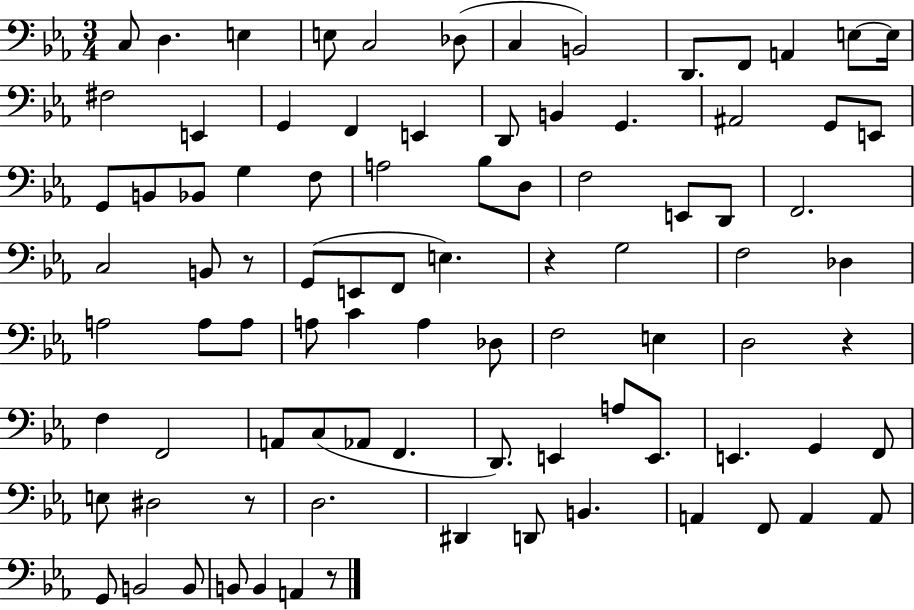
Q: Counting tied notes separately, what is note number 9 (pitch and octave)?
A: D2